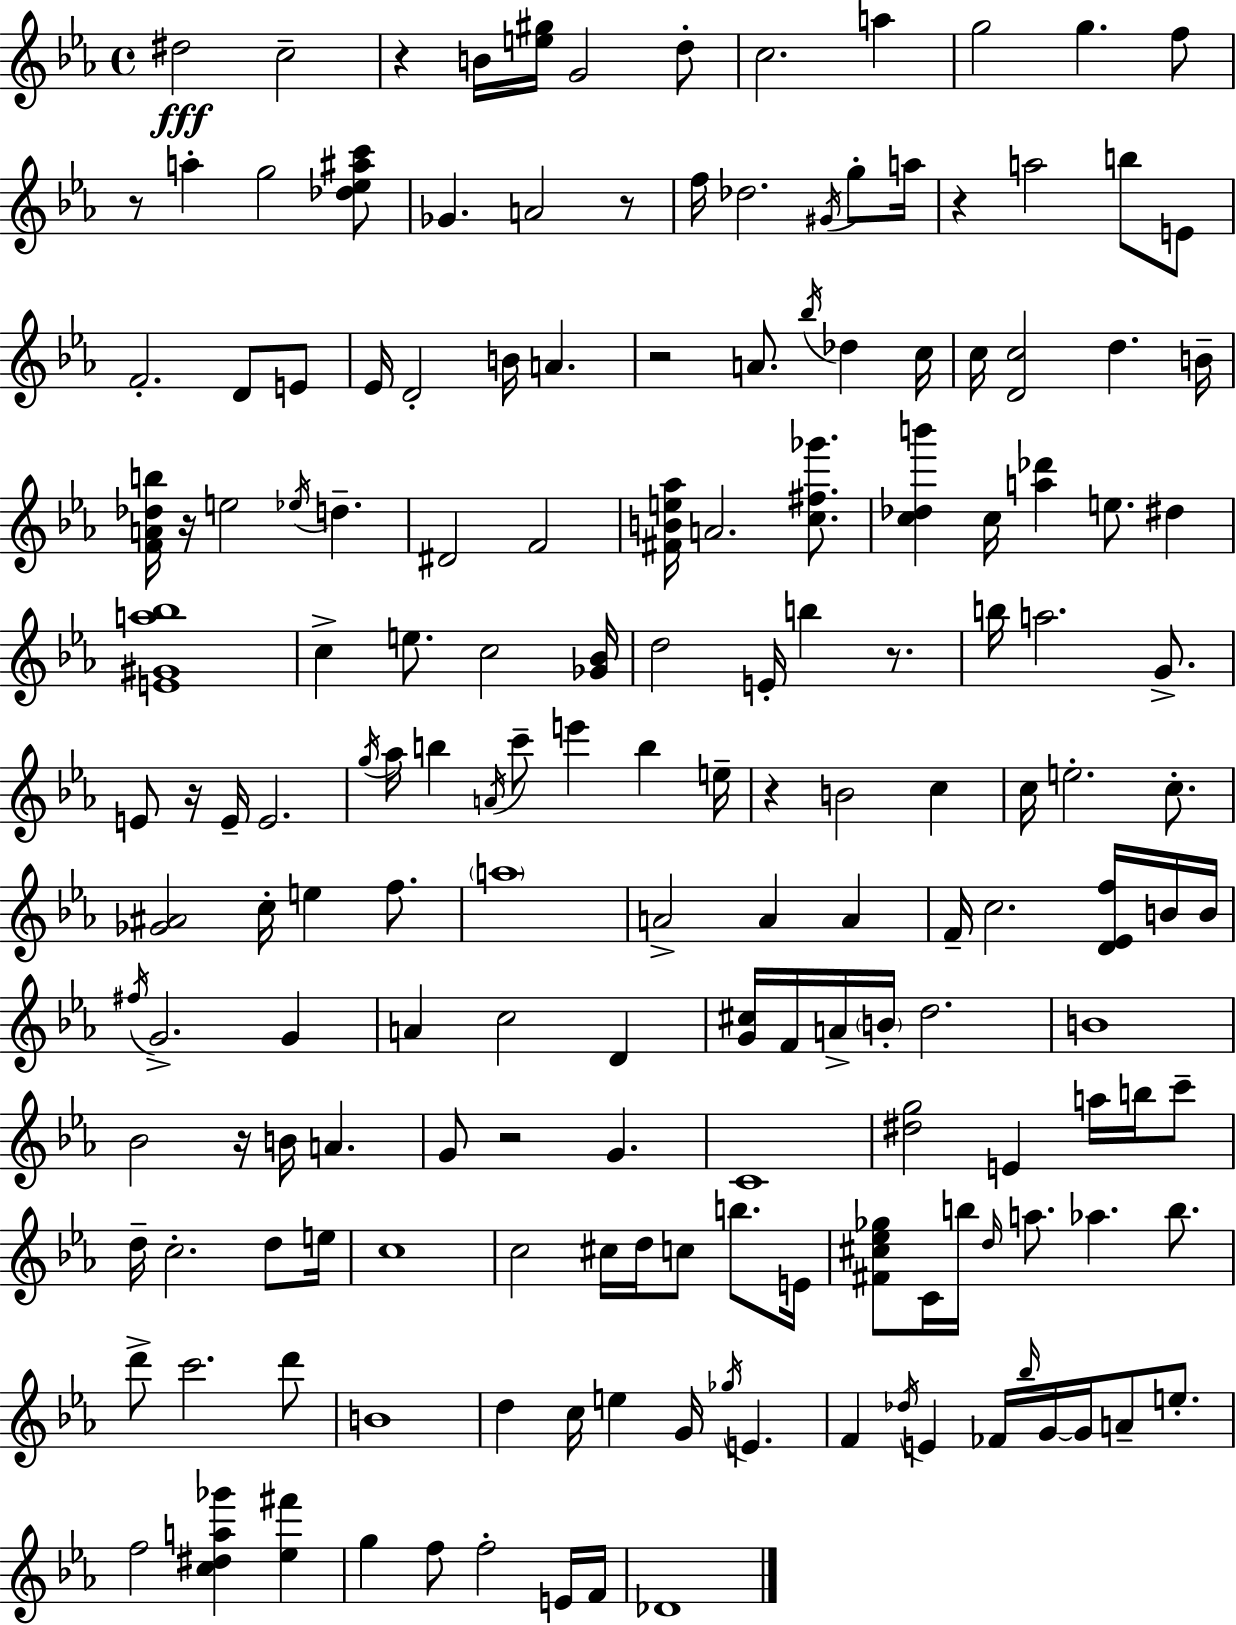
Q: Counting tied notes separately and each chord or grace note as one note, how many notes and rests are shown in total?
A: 173